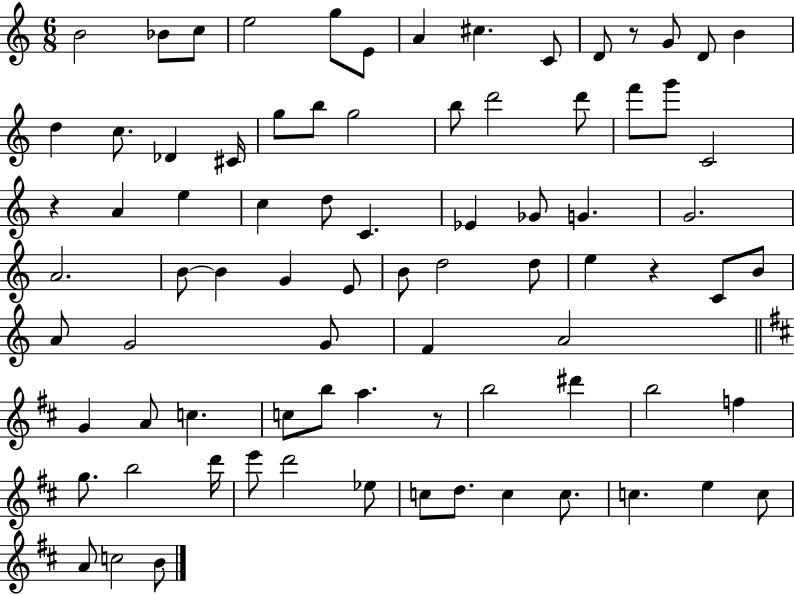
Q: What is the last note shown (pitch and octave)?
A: B4